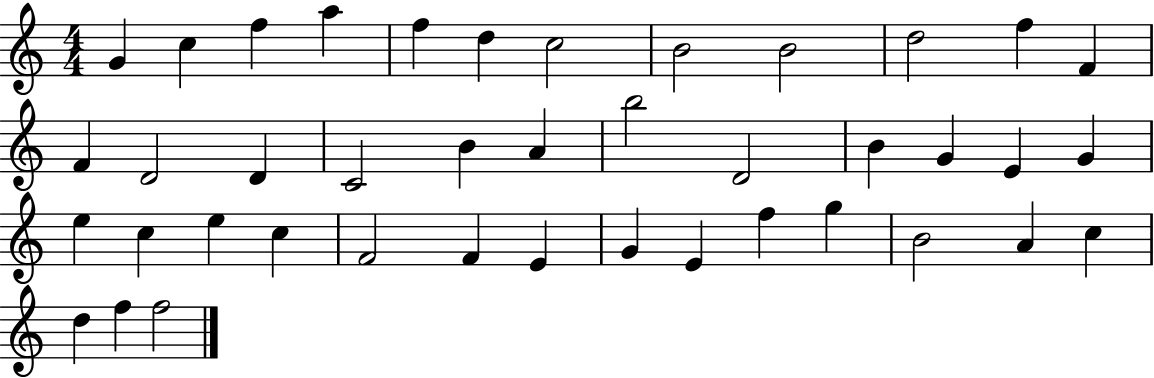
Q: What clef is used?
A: treble